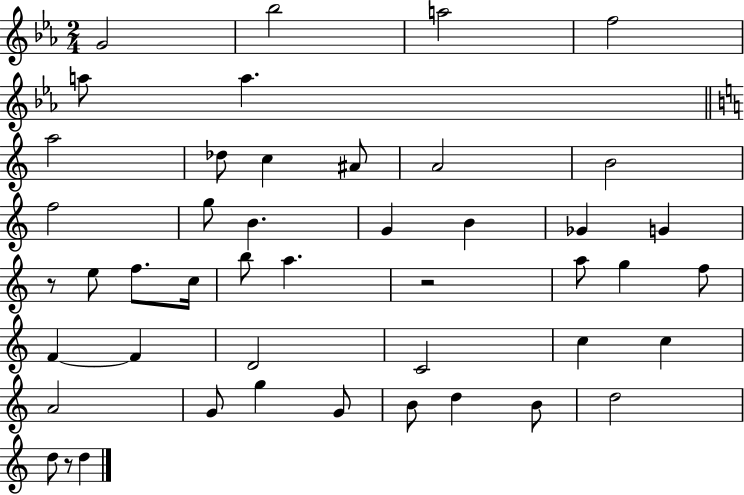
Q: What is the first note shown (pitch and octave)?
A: G4